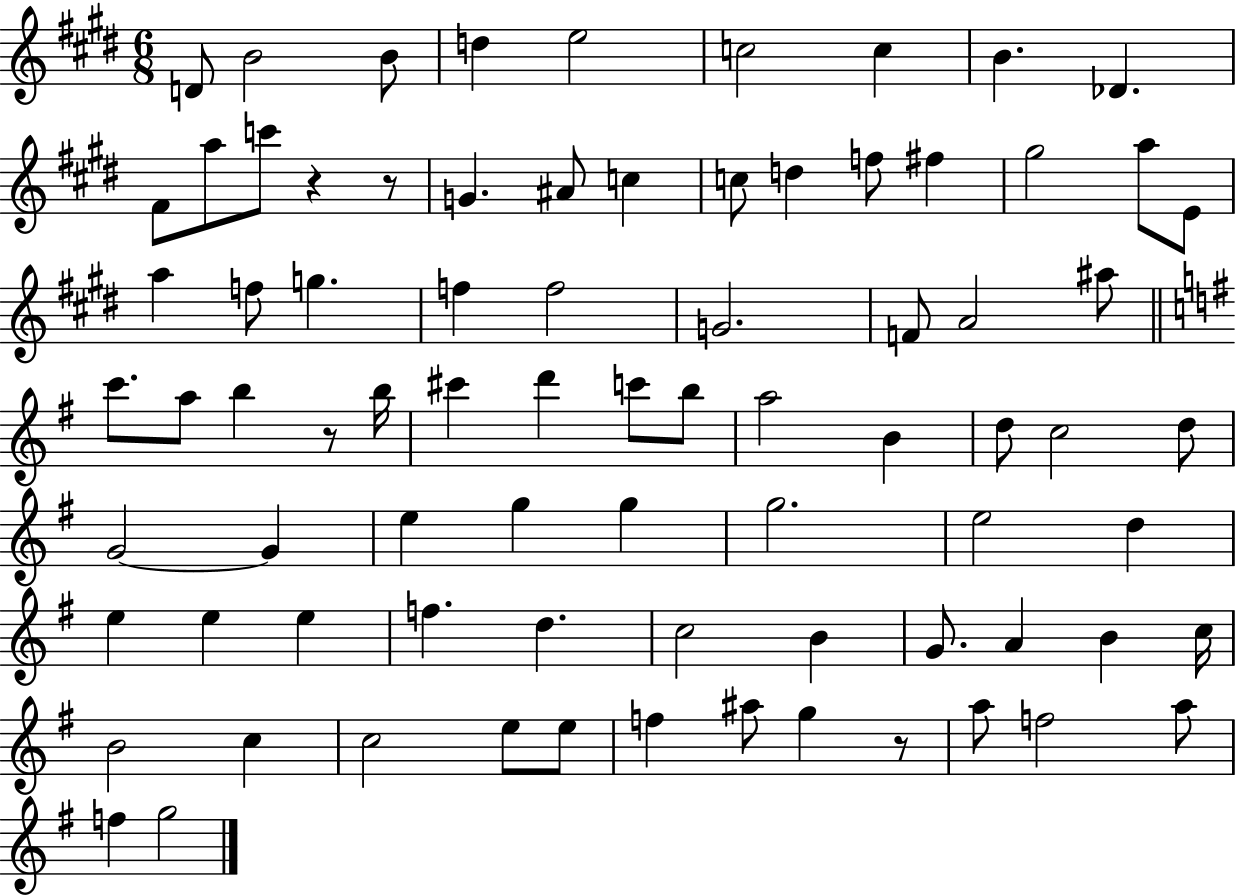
X:1
T:
M:6/8
L:1/8
K:E
=D B4 B | =d2 e4 | =c4 =c2 | B3 _D3 |
F a =c' z2 z | =G3 ^A =c2 | =c =d2 =f ^f2 | g4 a E |
a2 =f =g3 | =f2 =f4 | =G6 | =F A4 ^a ||
K:Em
c'3/2 a b2 z b/2 | ^c'2 d'2 =c' b | a4 B2 | d c4 d |
G4- G2 | e2 g2 g2 | g6 | e4 d2 |
e2 e2 e2 | =f3 d3 | c4 B2 | G3/2 A2 B2 c/2 |
B4 c2 | c4 e e | =f2 ^a g2 z | a =f4 a |
=f2 g4 |]